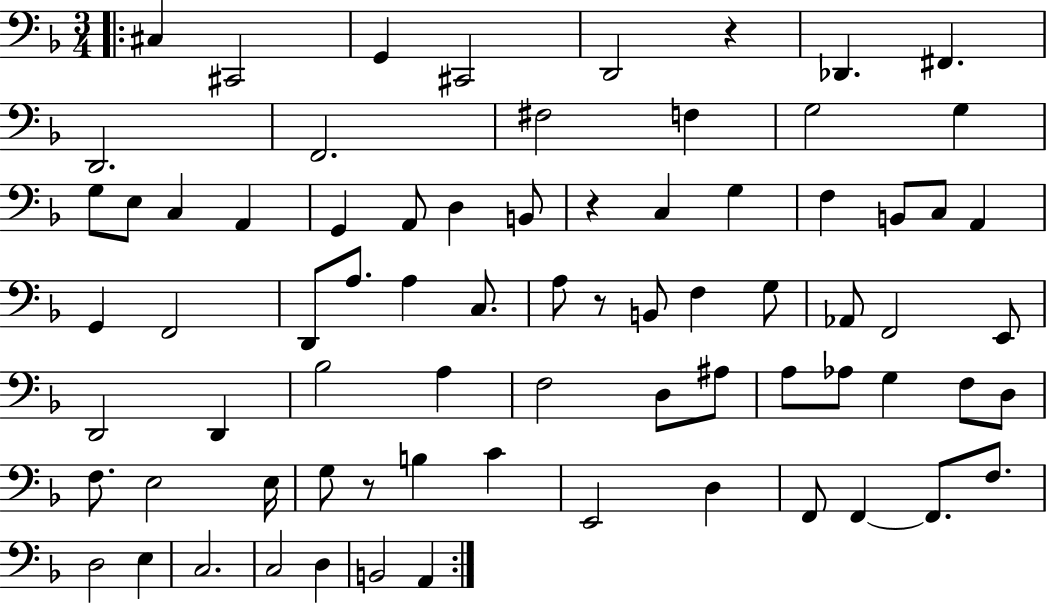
X:1
T:
M:3/4
L:1/8
K:F clef=bass
|: ^C,2 ^C,,4 | G,,2 ^C,,4 | D,,4 z2 | _D,,3 ^F,,3 |
D,,6 | F,,6 | ^F,4 =F,2 | G,4 G,2 |
G, E, C,2 A,,2 | G,,2 A,, D,2 =B,, | z2 C,2 G,2 | F,2 =B,, C, A,,2 |
G,,2 F,,4 | D,, A,3/2 A,2 C,3/2 | A, z =B,, F,2 G, | _A,, F,,4 E,, |
D,,4 D,,2 | B,4 A,2 | F,4 D, ^A, | A, _A, G,2 F, D, |
F,3/2 E,4 E,/2 | G, z =B,2 C2 | E,,4 D,2 | F,, F,,2- F,,3/2 F,3/2 |
D,4 E,2 | C,6 | C,4 D,2 | =B,,4 A,,2 :|